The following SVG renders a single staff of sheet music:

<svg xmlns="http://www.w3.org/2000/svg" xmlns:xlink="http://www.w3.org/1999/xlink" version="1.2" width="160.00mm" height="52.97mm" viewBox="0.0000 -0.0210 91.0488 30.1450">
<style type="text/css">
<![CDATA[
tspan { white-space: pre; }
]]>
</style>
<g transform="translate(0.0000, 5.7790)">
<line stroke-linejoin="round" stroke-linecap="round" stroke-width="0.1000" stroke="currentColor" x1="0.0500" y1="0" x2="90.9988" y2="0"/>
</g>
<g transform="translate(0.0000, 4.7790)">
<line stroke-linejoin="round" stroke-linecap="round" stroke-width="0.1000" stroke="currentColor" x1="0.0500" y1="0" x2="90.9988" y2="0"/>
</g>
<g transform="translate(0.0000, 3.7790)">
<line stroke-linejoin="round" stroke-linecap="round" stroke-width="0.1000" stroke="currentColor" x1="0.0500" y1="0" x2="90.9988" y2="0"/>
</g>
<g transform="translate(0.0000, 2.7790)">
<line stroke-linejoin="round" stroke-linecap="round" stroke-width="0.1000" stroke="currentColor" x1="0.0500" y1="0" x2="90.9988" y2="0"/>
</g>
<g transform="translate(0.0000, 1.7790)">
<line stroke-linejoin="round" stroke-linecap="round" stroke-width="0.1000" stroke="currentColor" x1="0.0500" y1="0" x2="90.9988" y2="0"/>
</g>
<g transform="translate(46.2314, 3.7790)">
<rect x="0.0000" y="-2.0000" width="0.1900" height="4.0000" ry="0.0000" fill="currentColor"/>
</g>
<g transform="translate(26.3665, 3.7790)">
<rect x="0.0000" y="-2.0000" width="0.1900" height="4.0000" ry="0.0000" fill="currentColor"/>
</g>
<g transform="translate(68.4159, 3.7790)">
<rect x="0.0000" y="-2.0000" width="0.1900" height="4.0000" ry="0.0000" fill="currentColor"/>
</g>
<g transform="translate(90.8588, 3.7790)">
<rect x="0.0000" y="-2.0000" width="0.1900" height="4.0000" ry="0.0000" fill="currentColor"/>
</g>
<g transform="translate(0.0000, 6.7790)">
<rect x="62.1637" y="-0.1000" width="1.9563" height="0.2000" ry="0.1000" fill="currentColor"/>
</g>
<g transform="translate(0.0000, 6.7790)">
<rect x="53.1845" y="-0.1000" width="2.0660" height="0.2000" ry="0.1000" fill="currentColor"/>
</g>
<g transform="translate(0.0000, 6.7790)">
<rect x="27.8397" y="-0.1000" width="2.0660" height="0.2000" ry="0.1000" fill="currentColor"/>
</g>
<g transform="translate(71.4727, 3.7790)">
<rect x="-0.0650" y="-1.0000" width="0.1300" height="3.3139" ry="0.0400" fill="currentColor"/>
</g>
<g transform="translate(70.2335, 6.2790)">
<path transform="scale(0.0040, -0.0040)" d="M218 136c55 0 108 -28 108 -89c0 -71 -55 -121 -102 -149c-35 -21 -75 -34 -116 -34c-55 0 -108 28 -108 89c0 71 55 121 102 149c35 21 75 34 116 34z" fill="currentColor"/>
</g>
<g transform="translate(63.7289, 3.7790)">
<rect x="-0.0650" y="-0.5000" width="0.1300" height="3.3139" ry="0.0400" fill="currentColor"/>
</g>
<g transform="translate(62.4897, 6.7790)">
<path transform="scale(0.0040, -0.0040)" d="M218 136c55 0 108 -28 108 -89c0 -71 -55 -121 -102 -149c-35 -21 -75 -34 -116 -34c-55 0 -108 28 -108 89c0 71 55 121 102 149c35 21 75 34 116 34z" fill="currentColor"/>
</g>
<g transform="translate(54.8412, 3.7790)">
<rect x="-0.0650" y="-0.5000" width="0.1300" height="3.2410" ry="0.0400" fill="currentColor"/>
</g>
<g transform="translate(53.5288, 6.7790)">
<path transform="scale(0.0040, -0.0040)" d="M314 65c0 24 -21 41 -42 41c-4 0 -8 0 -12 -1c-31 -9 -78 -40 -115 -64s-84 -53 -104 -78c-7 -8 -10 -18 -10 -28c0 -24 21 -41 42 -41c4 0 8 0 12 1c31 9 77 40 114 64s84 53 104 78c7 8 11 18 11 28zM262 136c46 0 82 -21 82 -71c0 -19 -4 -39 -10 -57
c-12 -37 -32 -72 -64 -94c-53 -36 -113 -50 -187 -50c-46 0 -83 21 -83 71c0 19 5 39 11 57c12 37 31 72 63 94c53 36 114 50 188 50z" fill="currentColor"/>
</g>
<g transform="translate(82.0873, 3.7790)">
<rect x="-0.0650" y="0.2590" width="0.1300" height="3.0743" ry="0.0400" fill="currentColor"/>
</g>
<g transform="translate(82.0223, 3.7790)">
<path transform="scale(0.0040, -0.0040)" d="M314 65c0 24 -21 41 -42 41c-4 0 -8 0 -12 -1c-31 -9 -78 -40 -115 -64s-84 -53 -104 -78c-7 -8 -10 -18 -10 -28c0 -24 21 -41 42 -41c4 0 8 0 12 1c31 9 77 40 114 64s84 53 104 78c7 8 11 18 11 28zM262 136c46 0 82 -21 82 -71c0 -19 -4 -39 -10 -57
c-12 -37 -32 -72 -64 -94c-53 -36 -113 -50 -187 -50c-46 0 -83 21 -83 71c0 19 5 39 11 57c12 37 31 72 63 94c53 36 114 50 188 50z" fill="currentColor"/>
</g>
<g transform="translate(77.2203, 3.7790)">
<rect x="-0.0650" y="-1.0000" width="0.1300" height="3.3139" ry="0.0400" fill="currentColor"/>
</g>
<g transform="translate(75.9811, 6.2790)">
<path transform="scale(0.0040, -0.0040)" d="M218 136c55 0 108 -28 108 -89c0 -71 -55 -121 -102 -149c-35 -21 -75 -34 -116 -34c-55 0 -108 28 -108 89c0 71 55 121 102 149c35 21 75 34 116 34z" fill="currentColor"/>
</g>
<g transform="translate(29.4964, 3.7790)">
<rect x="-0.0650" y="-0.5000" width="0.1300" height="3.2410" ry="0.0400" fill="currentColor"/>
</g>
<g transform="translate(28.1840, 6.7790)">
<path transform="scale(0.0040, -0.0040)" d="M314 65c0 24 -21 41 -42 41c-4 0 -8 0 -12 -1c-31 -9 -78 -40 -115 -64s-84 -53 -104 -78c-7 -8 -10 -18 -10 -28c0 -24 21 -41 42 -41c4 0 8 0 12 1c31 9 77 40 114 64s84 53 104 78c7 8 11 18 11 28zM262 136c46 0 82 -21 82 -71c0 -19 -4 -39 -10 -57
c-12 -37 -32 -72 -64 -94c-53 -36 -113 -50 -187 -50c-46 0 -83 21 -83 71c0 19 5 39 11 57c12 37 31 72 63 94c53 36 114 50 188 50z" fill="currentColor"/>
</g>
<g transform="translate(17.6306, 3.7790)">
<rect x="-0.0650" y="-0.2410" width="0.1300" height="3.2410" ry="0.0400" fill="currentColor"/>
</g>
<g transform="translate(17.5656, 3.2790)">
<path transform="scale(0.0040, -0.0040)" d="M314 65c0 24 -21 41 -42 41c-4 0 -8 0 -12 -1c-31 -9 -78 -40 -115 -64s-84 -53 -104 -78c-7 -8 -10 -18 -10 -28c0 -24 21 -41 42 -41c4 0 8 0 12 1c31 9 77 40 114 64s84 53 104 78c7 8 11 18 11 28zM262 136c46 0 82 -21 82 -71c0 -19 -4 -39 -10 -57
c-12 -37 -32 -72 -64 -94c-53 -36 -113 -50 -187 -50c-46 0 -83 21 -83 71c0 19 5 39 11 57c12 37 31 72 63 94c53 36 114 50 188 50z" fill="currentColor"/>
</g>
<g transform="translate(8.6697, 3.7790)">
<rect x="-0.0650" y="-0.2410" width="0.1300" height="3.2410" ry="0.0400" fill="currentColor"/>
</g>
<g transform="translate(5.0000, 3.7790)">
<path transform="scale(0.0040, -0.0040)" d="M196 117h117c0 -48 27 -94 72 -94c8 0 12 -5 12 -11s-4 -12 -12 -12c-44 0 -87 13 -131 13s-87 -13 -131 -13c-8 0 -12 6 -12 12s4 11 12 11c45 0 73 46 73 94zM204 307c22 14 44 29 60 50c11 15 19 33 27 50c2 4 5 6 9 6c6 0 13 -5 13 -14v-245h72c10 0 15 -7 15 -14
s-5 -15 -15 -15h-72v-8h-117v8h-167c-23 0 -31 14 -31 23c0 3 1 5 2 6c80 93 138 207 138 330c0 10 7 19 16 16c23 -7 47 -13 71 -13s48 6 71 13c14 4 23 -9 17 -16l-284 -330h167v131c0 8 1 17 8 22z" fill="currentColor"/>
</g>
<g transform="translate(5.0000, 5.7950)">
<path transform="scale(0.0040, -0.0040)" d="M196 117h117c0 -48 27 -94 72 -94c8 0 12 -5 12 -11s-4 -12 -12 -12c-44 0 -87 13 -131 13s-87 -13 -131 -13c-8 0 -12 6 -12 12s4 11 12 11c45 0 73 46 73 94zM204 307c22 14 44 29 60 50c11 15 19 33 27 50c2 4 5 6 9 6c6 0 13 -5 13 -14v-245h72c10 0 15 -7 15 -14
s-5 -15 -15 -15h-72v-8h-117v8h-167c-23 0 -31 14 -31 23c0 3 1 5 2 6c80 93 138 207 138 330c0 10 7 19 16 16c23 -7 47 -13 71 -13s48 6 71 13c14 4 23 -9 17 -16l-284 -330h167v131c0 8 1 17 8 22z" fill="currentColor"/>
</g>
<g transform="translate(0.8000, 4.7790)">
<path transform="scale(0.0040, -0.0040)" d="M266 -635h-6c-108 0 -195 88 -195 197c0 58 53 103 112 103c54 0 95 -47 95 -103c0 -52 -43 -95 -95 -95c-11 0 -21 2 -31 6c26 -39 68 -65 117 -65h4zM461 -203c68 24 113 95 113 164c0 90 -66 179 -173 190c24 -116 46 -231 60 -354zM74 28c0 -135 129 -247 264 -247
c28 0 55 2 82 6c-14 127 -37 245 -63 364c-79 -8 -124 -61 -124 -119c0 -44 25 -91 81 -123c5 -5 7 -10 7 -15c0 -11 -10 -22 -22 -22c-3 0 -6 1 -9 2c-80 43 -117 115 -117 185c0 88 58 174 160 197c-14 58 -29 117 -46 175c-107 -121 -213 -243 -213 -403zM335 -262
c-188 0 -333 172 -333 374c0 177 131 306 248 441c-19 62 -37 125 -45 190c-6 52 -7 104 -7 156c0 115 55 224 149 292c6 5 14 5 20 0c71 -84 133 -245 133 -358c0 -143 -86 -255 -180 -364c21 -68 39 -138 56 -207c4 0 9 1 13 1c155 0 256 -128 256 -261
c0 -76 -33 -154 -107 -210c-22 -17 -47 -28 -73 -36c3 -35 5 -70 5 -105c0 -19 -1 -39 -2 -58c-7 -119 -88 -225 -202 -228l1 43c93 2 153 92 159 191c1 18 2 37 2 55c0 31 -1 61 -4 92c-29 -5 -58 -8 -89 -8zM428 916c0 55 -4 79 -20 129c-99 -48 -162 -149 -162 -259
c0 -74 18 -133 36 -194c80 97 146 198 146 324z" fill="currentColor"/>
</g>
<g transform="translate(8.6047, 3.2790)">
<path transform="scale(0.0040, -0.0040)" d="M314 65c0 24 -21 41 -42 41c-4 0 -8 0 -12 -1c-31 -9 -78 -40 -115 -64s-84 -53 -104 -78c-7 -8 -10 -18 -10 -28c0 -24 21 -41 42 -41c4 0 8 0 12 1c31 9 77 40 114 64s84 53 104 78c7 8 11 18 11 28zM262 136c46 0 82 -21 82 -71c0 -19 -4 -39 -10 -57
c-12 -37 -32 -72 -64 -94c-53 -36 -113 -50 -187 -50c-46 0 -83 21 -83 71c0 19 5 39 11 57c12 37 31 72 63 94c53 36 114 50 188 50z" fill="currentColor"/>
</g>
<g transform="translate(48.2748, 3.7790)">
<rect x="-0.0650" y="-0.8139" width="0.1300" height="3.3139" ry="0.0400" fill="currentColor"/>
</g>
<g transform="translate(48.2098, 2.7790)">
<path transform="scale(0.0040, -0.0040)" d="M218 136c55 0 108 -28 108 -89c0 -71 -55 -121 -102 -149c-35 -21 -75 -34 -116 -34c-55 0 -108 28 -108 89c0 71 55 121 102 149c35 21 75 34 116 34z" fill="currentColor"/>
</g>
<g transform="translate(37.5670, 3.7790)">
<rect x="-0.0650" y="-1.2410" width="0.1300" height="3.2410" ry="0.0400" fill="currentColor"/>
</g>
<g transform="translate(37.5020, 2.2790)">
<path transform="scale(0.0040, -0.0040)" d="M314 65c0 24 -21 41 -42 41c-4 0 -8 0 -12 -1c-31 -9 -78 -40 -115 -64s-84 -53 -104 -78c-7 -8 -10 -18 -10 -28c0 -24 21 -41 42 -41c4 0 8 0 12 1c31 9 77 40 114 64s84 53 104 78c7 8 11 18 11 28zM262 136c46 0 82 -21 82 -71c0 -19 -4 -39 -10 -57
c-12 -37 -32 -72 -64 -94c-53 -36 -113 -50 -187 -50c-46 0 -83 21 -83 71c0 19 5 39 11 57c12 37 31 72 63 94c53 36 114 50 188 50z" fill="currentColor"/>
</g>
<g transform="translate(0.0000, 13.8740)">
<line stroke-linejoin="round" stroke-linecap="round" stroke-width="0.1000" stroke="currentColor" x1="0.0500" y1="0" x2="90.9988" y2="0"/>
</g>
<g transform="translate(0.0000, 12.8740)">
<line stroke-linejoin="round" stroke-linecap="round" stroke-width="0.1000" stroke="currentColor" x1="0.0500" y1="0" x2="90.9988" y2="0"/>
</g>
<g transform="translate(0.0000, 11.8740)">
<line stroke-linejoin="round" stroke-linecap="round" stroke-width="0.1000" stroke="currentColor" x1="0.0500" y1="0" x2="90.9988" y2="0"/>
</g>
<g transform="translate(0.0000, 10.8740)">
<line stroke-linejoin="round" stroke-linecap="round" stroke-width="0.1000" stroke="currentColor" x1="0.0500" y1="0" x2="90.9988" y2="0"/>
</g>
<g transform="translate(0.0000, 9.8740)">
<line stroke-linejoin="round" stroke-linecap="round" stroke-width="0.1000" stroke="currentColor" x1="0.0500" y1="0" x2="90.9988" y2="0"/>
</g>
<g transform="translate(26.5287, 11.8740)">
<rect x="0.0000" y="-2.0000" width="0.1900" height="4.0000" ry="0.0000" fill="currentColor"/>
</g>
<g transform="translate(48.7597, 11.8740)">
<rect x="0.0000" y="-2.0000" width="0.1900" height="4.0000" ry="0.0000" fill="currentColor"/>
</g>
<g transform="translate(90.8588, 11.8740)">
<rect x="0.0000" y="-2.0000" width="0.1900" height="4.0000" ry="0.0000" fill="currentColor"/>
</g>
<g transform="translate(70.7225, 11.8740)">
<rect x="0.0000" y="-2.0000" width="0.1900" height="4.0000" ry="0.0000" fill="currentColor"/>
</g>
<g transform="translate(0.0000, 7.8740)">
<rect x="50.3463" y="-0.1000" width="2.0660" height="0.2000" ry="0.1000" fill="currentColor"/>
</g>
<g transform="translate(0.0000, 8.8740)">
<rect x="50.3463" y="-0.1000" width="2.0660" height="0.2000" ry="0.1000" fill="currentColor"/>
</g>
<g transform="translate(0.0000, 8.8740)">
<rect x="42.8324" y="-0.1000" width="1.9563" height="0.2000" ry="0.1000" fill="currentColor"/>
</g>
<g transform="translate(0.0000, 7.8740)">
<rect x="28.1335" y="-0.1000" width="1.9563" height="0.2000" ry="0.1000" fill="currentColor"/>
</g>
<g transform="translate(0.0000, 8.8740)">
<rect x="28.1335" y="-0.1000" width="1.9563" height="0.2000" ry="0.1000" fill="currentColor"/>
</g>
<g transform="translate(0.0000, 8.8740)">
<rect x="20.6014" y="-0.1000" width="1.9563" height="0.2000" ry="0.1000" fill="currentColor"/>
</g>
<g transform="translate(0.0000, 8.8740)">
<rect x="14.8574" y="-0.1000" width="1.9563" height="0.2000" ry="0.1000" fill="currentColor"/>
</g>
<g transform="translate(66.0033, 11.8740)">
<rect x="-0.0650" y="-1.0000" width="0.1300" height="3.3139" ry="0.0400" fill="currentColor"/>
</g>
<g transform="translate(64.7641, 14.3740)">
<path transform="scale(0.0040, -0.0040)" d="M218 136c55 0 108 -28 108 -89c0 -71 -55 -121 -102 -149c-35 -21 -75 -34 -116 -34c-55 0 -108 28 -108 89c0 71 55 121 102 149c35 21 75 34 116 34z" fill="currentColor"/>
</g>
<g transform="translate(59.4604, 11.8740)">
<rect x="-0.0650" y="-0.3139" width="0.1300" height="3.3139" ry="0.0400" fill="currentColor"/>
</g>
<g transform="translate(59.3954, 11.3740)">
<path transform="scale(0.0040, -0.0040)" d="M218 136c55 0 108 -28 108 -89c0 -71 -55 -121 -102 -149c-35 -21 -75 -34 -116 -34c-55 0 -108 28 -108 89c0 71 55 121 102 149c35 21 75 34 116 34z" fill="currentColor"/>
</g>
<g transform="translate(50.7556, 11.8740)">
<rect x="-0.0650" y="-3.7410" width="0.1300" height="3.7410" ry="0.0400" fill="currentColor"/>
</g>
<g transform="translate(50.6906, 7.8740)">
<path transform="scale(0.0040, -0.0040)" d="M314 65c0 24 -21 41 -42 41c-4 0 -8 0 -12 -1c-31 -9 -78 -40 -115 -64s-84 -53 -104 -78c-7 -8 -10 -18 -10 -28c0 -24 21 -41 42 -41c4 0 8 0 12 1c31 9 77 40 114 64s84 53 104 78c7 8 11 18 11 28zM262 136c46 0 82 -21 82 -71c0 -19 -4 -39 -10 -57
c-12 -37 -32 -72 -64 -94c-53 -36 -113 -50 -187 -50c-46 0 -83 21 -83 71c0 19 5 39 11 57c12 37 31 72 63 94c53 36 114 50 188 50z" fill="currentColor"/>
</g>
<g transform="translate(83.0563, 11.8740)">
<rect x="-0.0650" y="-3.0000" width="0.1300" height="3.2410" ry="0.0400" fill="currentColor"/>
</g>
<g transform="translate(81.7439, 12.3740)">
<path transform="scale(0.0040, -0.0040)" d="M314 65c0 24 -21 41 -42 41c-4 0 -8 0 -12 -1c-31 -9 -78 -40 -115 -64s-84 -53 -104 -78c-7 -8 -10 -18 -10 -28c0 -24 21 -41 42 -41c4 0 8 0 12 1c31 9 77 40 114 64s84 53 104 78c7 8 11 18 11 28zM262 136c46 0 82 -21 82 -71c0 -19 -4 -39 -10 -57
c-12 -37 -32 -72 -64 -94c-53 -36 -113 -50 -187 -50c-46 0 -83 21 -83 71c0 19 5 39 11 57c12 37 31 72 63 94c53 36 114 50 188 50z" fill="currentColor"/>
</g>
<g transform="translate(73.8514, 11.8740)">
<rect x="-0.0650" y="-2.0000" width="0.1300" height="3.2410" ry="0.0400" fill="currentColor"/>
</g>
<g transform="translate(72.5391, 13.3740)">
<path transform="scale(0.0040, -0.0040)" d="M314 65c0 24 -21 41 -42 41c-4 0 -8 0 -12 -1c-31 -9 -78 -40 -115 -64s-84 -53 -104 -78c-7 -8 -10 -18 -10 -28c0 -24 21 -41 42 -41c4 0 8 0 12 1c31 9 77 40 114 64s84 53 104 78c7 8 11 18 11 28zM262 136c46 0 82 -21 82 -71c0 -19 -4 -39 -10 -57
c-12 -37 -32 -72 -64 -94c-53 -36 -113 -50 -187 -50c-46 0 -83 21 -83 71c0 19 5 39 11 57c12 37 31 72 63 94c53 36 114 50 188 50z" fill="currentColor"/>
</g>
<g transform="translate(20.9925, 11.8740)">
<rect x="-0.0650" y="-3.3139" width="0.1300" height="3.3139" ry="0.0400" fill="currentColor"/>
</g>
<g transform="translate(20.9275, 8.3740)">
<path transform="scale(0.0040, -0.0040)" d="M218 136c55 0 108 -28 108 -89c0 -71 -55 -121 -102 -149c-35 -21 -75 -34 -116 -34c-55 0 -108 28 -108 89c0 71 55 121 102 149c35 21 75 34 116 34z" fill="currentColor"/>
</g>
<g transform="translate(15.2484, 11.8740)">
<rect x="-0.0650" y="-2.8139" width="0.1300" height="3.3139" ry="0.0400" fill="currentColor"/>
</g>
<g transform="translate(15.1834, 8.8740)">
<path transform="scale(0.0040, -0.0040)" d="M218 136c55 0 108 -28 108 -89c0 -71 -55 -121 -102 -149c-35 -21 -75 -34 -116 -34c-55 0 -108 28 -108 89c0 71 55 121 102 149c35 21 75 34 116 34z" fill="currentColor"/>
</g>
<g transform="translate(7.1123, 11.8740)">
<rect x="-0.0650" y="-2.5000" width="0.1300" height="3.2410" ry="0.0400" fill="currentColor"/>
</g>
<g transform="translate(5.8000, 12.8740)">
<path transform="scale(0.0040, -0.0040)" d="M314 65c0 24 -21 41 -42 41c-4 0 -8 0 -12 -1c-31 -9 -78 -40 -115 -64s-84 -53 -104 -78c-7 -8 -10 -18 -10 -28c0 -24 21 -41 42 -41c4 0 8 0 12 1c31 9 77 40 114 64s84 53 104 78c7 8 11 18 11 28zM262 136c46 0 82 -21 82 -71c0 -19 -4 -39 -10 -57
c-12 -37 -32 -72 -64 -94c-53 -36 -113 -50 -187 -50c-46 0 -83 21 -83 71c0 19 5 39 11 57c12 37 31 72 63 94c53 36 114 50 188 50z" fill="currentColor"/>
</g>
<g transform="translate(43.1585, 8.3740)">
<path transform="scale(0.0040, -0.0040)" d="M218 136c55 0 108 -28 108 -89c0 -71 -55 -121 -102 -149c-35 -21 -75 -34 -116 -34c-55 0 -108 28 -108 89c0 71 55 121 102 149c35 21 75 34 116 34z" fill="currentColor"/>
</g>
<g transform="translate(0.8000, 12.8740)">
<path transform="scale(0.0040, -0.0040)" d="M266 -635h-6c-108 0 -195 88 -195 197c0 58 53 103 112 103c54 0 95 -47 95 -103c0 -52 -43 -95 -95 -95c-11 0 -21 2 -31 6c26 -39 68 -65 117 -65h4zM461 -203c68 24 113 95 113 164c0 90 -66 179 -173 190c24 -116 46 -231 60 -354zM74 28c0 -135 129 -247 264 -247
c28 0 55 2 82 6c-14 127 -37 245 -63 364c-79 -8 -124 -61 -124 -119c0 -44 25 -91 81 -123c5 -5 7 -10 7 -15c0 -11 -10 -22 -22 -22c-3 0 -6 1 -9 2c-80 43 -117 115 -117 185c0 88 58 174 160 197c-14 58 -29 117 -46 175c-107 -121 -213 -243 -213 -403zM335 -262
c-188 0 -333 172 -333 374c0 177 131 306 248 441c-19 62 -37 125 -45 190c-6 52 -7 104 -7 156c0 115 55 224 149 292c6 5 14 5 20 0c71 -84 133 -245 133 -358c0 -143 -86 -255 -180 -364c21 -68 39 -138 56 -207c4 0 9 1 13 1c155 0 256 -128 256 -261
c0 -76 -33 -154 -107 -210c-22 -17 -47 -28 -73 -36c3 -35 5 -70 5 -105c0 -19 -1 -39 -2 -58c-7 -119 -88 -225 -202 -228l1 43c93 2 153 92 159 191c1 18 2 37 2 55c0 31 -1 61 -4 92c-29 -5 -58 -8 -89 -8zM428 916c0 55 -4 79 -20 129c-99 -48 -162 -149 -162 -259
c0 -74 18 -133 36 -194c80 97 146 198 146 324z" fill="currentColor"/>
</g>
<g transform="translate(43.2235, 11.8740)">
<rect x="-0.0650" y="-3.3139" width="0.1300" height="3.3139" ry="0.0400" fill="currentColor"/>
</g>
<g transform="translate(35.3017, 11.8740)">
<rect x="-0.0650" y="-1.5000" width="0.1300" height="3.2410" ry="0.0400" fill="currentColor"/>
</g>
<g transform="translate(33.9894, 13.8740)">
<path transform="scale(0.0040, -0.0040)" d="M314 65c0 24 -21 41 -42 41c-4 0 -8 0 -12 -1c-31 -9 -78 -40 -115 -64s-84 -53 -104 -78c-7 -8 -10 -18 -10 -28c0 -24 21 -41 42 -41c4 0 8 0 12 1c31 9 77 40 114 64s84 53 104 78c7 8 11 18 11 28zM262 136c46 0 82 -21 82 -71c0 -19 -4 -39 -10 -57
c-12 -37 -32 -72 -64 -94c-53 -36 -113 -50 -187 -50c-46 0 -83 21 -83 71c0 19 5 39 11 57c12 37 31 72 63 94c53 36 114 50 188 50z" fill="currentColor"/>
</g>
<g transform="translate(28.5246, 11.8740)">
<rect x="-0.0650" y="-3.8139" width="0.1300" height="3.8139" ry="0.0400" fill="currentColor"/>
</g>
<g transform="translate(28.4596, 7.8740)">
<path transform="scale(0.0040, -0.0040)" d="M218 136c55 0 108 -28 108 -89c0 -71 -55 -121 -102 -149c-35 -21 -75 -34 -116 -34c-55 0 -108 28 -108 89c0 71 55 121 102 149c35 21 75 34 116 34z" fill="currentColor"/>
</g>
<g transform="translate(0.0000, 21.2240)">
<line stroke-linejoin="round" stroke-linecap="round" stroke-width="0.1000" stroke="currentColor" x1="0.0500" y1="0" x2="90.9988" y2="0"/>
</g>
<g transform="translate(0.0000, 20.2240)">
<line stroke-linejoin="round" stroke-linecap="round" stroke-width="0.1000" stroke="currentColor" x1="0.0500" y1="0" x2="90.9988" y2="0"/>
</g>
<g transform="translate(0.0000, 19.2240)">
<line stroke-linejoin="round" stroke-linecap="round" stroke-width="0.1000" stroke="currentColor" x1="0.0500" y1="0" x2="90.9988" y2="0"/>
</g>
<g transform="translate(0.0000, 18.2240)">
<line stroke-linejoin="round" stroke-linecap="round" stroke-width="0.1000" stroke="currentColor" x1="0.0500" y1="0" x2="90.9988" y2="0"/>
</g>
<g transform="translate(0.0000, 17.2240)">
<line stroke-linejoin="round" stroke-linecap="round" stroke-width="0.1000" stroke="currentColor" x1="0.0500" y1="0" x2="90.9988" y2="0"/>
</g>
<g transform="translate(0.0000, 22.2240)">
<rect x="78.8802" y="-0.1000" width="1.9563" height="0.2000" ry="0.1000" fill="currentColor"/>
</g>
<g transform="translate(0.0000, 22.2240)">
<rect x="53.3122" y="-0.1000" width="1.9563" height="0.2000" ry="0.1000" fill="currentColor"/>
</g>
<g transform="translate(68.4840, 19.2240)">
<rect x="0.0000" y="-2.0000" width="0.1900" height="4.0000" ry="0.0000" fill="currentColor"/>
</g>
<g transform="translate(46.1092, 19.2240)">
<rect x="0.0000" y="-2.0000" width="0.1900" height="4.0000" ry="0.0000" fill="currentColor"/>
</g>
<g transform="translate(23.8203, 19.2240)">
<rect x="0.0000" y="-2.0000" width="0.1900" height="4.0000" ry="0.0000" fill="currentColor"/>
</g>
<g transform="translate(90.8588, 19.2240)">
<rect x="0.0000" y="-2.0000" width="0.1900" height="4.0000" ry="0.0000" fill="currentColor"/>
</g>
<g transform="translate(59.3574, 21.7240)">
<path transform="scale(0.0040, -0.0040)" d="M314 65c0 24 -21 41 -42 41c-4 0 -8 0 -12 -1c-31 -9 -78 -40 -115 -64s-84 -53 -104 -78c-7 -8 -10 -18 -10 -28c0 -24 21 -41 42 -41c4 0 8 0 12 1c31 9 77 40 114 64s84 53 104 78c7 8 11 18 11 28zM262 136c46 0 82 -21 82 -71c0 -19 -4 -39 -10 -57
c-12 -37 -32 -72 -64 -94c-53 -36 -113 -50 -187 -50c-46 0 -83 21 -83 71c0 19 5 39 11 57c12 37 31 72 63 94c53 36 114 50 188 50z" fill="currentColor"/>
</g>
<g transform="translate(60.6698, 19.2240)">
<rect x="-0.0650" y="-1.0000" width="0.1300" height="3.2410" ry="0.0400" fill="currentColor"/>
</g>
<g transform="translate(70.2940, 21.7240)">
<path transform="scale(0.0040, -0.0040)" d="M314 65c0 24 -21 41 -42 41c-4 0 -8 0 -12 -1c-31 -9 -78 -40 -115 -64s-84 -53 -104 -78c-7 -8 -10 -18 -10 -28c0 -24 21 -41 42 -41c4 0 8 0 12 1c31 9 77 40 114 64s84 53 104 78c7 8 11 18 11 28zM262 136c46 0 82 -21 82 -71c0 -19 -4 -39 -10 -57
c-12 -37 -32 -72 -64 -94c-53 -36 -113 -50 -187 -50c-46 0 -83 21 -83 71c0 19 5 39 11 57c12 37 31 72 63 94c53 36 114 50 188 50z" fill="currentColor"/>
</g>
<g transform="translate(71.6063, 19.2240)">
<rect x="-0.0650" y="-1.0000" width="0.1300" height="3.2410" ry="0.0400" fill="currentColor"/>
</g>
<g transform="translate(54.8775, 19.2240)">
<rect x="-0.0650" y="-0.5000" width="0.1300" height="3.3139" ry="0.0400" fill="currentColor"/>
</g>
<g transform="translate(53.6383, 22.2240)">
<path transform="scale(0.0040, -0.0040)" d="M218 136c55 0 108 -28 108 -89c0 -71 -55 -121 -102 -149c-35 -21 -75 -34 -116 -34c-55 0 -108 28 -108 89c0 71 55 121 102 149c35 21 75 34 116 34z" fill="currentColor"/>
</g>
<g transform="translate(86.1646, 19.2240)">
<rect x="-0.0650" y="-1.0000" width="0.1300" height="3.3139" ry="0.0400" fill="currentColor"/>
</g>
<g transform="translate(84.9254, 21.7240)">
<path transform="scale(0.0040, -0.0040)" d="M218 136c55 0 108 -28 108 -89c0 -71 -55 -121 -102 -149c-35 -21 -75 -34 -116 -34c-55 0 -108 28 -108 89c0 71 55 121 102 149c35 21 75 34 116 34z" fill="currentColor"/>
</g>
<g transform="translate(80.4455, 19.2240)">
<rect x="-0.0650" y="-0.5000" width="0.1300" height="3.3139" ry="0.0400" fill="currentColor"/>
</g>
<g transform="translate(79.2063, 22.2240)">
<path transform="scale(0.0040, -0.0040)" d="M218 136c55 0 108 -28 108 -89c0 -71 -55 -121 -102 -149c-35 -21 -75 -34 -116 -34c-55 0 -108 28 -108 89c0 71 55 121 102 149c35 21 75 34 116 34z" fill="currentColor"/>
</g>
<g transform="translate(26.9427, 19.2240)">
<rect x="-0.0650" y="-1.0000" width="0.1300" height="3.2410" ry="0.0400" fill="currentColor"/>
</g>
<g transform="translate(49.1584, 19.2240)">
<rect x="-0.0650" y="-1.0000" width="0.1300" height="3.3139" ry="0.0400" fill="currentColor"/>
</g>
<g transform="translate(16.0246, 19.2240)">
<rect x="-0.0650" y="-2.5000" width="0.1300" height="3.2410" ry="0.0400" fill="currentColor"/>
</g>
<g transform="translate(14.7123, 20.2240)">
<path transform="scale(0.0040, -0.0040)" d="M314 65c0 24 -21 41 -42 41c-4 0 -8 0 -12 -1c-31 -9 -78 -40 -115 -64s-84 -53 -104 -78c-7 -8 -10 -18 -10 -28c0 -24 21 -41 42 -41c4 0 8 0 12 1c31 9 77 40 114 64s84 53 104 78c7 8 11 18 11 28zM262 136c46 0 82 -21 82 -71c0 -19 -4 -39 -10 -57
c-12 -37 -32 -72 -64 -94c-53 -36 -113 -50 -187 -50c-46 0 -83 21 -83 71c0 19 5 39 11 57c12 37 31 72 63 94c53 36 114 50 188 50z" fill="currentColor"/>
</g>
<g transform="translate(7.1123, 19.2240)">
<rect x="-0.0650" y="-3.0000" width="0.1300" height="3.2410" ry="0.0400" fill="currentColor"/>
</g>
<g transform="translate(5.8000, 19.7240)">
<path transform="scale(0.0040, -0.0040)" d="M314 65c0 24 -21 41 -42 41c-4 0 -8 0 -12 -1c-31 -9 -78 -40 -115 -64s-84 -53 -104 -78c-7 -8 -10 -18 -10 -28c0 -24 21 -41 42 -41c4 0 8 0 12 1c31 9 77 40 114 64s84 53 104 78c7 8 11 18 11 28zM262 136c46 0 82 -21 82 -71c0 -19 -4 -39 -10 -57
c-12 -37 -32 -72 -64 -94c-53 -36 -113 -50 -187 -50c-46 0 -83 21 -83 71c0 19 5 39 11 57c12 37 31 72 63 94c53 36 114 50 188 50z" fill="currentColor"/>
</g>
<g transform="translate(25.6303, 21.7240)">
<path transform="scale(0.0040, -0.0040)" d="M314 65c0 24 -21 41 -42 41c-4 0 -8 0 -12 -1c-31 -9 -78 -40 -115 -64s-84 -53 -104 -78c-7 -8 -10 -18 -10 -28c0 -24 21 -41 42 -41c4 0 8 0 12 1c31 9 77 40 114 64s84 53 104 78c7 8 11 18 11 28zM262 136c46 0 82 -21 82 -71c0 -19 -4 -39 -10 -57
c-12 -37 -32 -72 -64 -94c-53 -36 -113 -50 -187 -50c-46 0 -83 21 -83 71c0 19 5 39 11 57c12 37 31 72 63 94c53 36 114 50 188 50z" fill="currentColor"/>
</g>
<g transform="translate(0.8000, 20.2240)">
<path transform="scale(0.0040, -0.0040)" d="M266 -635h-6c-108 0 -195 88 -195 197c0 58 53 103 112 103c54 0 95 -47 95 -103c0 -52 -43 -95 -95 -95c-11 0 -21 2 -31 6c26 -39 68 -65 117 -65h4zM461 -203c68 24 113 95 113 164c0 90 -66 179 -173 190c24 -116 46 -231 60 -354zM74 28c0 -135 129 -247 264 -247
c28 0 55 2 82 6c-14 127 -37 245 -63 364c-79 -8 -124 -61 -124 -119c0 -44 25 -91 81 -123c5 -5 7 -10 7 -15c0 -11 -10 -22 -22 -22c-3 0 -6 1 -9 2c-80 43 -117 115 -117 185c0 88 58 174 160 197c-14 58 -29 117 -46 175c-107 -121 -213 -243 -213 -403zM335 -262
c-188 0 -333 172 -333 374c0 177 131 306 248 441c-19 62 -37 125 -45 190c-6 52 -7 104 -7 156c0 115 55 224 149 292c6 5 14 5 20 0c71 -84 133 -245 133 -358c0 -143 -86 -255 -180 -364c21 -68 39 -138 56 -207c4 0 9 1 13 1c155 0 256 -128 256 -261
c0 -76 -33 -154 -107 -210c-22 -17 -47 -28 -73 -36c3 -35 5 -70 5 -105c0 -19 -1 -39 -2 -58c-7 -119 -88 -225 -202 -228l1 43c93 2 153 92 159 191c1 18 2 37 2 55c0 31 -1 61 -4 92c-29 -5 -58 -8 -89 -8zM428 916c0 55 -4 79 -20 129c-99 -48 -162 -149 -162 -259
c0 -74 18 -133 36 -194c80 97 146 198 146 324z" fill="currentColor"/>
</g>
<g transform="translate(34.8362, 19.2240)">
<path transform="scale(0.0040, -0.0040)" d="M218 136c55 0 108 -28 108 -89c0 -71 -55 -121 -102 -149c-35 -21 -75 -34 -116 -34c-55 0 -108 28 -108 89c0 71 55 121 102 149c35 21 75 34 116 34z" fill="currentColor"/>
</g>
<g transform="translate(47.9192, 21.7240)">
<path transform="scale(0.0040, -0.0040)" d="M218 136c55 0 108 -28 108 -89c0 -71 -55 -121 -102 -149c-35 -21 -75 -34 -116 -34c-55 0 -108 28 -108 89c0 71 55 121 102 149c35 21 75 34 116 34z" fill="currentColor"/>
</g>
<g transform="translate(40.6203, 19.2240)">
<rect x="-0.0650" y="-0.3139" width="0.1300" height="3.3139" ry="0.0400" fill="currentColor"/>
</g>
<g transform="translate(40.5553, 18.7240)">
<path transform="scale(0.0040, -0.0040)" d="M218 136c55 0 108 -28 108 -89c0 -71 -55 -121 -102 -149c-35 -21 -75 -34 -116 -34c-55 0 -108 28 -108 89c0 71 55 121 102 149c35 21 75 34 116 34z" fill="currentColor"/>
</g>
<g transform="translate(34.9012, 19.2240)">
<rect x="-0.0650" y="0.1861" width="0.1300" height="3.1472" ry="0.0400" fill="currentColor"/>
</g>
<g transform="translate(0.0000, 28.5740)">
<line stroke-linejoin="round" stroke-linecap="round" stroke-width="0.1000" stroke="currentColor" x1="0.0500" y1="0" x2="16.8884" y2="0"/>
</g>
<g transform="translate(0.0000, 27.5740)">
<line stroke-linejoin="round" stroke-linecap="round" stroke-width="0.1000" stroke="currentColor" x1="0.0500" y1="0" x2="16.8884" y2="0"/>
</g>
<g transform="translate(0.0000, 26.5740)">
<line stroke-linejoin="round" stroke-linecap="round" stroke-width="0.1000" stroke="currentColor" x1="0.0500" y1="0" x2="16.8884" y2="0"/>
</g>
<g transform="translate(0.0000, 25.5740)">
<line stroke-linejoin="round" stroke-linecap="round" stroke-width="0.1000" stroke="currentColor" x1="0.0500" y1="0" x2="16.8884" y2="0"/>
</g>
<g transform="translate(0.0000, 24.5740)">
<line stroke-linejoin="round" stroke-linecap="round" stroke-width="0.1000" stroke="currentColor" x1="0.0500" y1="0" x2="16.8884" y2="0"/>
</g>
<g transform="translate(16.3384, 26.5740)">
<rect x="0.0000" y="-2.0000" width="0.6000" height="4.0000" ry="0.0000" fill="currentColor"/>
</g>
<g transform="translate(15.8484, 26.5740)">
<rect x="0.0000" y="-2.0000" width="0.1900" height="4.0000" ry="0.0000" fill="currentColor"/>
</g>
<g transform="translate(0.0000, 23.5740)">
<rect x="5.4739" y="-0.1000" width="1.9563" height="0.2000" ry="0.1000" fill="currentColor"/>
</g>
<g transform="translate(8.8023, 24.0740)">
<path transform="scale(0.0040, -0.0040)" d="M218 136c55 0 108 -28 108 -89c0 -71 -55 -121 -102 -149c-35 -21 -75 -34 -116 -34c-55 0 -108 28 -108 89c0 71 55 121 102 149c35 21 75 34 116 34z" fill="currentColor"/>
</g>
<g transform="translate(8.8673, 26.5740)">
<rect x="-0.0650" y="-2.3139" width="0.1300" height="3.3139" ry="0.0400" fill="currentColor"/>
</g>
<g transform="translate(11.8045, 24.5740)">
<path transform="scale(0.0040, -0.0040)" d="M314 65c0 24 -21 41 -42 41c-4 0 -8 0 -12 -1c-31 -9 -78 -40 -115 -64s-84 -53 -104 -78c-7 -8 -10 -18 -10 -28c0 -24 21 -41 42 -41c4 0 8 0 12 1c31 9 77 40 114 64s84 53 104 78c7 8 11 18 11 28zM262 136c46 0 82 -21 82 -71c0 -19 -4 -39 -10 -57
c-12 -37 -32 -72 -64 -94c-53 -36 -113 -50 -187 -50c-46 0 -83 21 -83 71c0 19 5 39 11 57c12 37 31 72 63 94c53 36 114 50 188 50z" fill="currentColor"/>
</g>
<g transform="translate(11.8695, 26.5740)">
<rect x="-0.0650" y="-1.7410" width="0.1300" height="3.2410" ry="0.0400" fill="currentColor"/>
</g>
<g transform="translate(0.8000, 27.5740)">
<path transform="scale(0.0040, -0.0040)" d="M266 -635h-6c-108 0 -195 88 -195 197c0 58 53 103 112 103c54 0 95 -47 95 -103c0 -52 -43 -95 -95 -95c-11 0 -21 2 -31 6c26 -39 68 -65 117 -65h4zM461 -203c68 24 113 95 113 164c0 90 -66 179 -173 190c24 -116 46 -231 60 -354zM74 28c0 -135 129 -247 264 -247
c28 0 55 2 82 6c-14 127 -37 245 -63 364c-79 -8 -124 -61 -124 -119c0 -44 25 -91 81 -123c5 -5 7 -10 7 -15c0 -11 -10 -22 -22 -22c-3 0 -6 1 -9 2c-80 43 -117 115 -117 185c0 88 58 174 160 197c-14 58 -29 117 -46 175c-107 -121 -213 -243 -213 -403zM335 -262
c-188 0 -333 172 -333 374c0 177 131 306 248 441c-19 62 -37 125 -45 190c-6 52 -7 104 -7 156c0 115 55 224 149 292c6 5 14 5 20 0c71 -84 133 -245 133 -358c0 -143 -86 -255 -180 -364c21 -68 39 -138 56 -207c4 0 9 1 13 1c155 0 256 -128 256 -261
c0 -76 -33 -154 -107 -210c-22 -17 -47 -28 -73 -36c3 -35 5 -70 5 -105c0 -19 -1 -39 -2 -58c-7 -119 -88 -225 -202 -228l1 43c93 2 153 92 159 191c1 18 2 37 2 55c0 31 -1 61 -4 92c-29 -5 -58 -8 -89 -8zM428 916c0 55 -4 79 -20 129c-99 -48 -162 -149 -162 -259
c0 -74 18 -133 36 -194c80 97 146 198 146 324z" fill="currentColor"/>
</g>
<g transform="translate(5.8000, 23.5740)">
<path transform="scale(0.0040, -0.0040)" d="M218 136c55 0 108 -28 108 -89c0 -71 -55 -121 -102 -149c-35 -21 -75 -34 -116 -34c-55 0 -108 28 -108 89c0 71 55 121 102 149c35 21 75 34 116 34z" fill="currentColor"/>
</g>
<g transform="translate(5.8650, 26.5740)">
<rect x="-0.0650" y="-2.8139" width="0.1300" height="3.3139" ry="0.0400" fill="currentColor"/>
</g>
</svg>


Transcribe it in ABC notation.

X:1
T:
M:4/4
L:1/8
K:C
c4 c4 | C4 e4 | d2 C4 C2 | D2 D2 B4 |
G4 a2 b2 | c'2 E4 b2 | c'4 c2 D2 | F4 A4 |
A4 G4 | D4 B2 c2 | D2 C2 D4 | D4 C2 D2 |
a2 g2 f4 |]